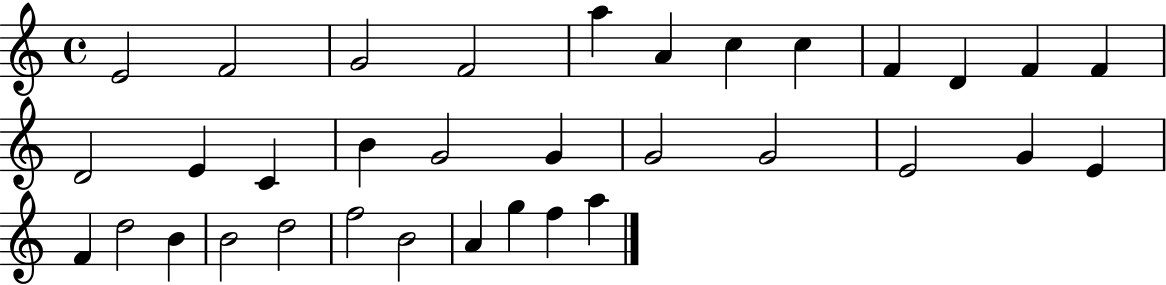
{
  \clef treble
  \time 4/4
  \defaultTimeSignature
  \key c \major
  e'2 f'2 | g'2 f'2 | a''4 a'4 c''4 c''4 | f'4 d'4 f'4 f'4 | \break d'2 e'4 c'4 | b'4 g'2 g'4 | g'2 g'2 | e'2 g'4 e'4 | \break f'4 d''2 b'4 | b'2 d''2 | f''2 b'2 | a'4 g''4 f''4 a''4 | \break \bar "|."
}